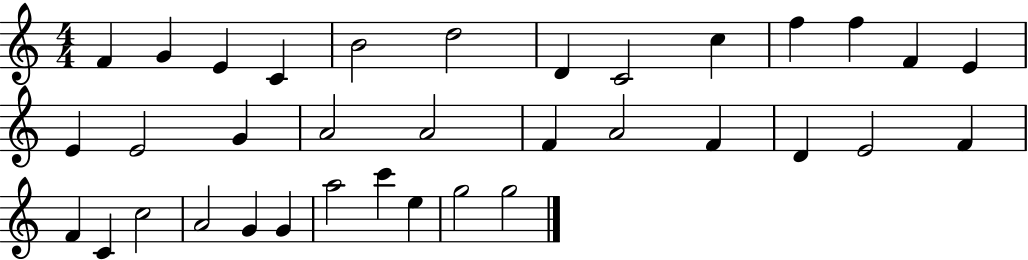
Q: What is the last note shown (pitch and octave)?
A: G5